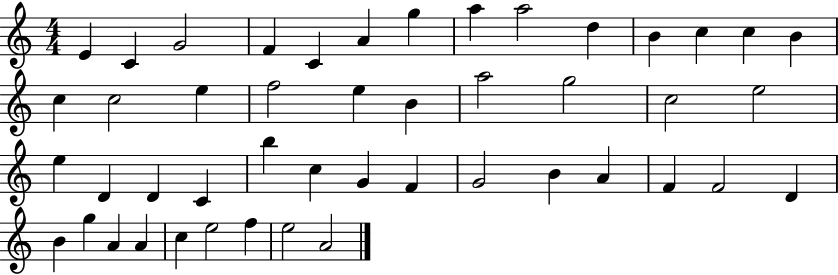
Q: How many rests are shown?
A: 0